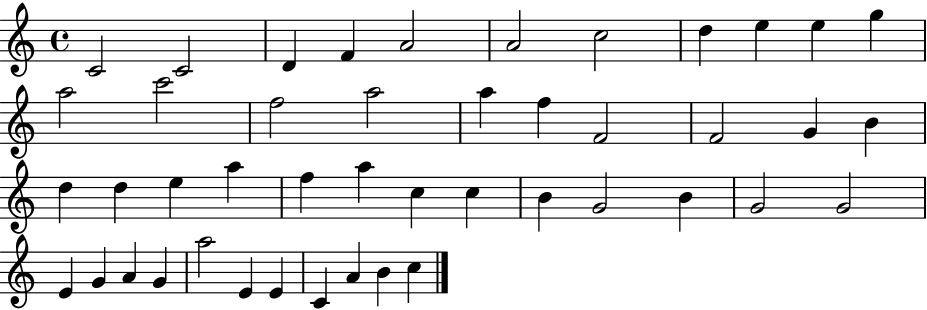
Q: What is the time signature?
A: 4/4